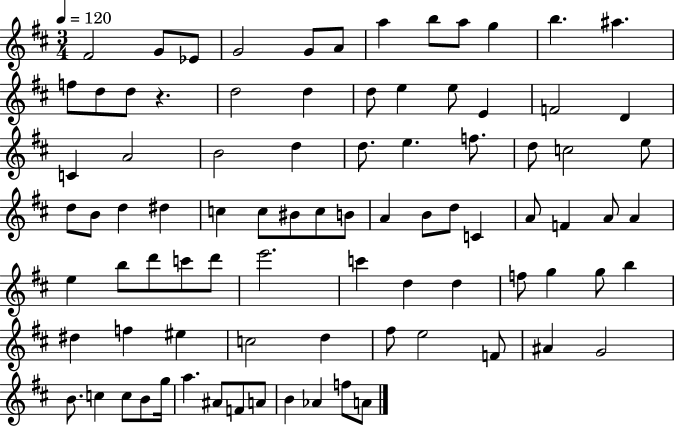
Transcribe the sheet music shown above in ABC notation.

X:1
T:
M:3/4
L:1/8
Q:1/4=120
K:D
F4 G _E | G4 G A | a2 b a g2 | b3 ^a3 |
=f d d z3 | d4 d2 | d e2 e E2 | =F4 D2 |
=C2 A4 | B4 d2 | d3/2 e3 =f3/2 | d =c4 e |
d B d2 ^d2 | =c2 =c ^B =c =B | A2 B d =C2 | A =F2 A A2 |
e2 b d' =c' d' | e'6 | =c'2 d2 d2 | =f g2 g b2 |
^d2 =f2 ^e2 | =c4 d2 | f e4 =F | ^A2 G4 |
B3/2 =c2 =c B g/2 | a3 ^A =F =A | B2 _A2 =f =A |]